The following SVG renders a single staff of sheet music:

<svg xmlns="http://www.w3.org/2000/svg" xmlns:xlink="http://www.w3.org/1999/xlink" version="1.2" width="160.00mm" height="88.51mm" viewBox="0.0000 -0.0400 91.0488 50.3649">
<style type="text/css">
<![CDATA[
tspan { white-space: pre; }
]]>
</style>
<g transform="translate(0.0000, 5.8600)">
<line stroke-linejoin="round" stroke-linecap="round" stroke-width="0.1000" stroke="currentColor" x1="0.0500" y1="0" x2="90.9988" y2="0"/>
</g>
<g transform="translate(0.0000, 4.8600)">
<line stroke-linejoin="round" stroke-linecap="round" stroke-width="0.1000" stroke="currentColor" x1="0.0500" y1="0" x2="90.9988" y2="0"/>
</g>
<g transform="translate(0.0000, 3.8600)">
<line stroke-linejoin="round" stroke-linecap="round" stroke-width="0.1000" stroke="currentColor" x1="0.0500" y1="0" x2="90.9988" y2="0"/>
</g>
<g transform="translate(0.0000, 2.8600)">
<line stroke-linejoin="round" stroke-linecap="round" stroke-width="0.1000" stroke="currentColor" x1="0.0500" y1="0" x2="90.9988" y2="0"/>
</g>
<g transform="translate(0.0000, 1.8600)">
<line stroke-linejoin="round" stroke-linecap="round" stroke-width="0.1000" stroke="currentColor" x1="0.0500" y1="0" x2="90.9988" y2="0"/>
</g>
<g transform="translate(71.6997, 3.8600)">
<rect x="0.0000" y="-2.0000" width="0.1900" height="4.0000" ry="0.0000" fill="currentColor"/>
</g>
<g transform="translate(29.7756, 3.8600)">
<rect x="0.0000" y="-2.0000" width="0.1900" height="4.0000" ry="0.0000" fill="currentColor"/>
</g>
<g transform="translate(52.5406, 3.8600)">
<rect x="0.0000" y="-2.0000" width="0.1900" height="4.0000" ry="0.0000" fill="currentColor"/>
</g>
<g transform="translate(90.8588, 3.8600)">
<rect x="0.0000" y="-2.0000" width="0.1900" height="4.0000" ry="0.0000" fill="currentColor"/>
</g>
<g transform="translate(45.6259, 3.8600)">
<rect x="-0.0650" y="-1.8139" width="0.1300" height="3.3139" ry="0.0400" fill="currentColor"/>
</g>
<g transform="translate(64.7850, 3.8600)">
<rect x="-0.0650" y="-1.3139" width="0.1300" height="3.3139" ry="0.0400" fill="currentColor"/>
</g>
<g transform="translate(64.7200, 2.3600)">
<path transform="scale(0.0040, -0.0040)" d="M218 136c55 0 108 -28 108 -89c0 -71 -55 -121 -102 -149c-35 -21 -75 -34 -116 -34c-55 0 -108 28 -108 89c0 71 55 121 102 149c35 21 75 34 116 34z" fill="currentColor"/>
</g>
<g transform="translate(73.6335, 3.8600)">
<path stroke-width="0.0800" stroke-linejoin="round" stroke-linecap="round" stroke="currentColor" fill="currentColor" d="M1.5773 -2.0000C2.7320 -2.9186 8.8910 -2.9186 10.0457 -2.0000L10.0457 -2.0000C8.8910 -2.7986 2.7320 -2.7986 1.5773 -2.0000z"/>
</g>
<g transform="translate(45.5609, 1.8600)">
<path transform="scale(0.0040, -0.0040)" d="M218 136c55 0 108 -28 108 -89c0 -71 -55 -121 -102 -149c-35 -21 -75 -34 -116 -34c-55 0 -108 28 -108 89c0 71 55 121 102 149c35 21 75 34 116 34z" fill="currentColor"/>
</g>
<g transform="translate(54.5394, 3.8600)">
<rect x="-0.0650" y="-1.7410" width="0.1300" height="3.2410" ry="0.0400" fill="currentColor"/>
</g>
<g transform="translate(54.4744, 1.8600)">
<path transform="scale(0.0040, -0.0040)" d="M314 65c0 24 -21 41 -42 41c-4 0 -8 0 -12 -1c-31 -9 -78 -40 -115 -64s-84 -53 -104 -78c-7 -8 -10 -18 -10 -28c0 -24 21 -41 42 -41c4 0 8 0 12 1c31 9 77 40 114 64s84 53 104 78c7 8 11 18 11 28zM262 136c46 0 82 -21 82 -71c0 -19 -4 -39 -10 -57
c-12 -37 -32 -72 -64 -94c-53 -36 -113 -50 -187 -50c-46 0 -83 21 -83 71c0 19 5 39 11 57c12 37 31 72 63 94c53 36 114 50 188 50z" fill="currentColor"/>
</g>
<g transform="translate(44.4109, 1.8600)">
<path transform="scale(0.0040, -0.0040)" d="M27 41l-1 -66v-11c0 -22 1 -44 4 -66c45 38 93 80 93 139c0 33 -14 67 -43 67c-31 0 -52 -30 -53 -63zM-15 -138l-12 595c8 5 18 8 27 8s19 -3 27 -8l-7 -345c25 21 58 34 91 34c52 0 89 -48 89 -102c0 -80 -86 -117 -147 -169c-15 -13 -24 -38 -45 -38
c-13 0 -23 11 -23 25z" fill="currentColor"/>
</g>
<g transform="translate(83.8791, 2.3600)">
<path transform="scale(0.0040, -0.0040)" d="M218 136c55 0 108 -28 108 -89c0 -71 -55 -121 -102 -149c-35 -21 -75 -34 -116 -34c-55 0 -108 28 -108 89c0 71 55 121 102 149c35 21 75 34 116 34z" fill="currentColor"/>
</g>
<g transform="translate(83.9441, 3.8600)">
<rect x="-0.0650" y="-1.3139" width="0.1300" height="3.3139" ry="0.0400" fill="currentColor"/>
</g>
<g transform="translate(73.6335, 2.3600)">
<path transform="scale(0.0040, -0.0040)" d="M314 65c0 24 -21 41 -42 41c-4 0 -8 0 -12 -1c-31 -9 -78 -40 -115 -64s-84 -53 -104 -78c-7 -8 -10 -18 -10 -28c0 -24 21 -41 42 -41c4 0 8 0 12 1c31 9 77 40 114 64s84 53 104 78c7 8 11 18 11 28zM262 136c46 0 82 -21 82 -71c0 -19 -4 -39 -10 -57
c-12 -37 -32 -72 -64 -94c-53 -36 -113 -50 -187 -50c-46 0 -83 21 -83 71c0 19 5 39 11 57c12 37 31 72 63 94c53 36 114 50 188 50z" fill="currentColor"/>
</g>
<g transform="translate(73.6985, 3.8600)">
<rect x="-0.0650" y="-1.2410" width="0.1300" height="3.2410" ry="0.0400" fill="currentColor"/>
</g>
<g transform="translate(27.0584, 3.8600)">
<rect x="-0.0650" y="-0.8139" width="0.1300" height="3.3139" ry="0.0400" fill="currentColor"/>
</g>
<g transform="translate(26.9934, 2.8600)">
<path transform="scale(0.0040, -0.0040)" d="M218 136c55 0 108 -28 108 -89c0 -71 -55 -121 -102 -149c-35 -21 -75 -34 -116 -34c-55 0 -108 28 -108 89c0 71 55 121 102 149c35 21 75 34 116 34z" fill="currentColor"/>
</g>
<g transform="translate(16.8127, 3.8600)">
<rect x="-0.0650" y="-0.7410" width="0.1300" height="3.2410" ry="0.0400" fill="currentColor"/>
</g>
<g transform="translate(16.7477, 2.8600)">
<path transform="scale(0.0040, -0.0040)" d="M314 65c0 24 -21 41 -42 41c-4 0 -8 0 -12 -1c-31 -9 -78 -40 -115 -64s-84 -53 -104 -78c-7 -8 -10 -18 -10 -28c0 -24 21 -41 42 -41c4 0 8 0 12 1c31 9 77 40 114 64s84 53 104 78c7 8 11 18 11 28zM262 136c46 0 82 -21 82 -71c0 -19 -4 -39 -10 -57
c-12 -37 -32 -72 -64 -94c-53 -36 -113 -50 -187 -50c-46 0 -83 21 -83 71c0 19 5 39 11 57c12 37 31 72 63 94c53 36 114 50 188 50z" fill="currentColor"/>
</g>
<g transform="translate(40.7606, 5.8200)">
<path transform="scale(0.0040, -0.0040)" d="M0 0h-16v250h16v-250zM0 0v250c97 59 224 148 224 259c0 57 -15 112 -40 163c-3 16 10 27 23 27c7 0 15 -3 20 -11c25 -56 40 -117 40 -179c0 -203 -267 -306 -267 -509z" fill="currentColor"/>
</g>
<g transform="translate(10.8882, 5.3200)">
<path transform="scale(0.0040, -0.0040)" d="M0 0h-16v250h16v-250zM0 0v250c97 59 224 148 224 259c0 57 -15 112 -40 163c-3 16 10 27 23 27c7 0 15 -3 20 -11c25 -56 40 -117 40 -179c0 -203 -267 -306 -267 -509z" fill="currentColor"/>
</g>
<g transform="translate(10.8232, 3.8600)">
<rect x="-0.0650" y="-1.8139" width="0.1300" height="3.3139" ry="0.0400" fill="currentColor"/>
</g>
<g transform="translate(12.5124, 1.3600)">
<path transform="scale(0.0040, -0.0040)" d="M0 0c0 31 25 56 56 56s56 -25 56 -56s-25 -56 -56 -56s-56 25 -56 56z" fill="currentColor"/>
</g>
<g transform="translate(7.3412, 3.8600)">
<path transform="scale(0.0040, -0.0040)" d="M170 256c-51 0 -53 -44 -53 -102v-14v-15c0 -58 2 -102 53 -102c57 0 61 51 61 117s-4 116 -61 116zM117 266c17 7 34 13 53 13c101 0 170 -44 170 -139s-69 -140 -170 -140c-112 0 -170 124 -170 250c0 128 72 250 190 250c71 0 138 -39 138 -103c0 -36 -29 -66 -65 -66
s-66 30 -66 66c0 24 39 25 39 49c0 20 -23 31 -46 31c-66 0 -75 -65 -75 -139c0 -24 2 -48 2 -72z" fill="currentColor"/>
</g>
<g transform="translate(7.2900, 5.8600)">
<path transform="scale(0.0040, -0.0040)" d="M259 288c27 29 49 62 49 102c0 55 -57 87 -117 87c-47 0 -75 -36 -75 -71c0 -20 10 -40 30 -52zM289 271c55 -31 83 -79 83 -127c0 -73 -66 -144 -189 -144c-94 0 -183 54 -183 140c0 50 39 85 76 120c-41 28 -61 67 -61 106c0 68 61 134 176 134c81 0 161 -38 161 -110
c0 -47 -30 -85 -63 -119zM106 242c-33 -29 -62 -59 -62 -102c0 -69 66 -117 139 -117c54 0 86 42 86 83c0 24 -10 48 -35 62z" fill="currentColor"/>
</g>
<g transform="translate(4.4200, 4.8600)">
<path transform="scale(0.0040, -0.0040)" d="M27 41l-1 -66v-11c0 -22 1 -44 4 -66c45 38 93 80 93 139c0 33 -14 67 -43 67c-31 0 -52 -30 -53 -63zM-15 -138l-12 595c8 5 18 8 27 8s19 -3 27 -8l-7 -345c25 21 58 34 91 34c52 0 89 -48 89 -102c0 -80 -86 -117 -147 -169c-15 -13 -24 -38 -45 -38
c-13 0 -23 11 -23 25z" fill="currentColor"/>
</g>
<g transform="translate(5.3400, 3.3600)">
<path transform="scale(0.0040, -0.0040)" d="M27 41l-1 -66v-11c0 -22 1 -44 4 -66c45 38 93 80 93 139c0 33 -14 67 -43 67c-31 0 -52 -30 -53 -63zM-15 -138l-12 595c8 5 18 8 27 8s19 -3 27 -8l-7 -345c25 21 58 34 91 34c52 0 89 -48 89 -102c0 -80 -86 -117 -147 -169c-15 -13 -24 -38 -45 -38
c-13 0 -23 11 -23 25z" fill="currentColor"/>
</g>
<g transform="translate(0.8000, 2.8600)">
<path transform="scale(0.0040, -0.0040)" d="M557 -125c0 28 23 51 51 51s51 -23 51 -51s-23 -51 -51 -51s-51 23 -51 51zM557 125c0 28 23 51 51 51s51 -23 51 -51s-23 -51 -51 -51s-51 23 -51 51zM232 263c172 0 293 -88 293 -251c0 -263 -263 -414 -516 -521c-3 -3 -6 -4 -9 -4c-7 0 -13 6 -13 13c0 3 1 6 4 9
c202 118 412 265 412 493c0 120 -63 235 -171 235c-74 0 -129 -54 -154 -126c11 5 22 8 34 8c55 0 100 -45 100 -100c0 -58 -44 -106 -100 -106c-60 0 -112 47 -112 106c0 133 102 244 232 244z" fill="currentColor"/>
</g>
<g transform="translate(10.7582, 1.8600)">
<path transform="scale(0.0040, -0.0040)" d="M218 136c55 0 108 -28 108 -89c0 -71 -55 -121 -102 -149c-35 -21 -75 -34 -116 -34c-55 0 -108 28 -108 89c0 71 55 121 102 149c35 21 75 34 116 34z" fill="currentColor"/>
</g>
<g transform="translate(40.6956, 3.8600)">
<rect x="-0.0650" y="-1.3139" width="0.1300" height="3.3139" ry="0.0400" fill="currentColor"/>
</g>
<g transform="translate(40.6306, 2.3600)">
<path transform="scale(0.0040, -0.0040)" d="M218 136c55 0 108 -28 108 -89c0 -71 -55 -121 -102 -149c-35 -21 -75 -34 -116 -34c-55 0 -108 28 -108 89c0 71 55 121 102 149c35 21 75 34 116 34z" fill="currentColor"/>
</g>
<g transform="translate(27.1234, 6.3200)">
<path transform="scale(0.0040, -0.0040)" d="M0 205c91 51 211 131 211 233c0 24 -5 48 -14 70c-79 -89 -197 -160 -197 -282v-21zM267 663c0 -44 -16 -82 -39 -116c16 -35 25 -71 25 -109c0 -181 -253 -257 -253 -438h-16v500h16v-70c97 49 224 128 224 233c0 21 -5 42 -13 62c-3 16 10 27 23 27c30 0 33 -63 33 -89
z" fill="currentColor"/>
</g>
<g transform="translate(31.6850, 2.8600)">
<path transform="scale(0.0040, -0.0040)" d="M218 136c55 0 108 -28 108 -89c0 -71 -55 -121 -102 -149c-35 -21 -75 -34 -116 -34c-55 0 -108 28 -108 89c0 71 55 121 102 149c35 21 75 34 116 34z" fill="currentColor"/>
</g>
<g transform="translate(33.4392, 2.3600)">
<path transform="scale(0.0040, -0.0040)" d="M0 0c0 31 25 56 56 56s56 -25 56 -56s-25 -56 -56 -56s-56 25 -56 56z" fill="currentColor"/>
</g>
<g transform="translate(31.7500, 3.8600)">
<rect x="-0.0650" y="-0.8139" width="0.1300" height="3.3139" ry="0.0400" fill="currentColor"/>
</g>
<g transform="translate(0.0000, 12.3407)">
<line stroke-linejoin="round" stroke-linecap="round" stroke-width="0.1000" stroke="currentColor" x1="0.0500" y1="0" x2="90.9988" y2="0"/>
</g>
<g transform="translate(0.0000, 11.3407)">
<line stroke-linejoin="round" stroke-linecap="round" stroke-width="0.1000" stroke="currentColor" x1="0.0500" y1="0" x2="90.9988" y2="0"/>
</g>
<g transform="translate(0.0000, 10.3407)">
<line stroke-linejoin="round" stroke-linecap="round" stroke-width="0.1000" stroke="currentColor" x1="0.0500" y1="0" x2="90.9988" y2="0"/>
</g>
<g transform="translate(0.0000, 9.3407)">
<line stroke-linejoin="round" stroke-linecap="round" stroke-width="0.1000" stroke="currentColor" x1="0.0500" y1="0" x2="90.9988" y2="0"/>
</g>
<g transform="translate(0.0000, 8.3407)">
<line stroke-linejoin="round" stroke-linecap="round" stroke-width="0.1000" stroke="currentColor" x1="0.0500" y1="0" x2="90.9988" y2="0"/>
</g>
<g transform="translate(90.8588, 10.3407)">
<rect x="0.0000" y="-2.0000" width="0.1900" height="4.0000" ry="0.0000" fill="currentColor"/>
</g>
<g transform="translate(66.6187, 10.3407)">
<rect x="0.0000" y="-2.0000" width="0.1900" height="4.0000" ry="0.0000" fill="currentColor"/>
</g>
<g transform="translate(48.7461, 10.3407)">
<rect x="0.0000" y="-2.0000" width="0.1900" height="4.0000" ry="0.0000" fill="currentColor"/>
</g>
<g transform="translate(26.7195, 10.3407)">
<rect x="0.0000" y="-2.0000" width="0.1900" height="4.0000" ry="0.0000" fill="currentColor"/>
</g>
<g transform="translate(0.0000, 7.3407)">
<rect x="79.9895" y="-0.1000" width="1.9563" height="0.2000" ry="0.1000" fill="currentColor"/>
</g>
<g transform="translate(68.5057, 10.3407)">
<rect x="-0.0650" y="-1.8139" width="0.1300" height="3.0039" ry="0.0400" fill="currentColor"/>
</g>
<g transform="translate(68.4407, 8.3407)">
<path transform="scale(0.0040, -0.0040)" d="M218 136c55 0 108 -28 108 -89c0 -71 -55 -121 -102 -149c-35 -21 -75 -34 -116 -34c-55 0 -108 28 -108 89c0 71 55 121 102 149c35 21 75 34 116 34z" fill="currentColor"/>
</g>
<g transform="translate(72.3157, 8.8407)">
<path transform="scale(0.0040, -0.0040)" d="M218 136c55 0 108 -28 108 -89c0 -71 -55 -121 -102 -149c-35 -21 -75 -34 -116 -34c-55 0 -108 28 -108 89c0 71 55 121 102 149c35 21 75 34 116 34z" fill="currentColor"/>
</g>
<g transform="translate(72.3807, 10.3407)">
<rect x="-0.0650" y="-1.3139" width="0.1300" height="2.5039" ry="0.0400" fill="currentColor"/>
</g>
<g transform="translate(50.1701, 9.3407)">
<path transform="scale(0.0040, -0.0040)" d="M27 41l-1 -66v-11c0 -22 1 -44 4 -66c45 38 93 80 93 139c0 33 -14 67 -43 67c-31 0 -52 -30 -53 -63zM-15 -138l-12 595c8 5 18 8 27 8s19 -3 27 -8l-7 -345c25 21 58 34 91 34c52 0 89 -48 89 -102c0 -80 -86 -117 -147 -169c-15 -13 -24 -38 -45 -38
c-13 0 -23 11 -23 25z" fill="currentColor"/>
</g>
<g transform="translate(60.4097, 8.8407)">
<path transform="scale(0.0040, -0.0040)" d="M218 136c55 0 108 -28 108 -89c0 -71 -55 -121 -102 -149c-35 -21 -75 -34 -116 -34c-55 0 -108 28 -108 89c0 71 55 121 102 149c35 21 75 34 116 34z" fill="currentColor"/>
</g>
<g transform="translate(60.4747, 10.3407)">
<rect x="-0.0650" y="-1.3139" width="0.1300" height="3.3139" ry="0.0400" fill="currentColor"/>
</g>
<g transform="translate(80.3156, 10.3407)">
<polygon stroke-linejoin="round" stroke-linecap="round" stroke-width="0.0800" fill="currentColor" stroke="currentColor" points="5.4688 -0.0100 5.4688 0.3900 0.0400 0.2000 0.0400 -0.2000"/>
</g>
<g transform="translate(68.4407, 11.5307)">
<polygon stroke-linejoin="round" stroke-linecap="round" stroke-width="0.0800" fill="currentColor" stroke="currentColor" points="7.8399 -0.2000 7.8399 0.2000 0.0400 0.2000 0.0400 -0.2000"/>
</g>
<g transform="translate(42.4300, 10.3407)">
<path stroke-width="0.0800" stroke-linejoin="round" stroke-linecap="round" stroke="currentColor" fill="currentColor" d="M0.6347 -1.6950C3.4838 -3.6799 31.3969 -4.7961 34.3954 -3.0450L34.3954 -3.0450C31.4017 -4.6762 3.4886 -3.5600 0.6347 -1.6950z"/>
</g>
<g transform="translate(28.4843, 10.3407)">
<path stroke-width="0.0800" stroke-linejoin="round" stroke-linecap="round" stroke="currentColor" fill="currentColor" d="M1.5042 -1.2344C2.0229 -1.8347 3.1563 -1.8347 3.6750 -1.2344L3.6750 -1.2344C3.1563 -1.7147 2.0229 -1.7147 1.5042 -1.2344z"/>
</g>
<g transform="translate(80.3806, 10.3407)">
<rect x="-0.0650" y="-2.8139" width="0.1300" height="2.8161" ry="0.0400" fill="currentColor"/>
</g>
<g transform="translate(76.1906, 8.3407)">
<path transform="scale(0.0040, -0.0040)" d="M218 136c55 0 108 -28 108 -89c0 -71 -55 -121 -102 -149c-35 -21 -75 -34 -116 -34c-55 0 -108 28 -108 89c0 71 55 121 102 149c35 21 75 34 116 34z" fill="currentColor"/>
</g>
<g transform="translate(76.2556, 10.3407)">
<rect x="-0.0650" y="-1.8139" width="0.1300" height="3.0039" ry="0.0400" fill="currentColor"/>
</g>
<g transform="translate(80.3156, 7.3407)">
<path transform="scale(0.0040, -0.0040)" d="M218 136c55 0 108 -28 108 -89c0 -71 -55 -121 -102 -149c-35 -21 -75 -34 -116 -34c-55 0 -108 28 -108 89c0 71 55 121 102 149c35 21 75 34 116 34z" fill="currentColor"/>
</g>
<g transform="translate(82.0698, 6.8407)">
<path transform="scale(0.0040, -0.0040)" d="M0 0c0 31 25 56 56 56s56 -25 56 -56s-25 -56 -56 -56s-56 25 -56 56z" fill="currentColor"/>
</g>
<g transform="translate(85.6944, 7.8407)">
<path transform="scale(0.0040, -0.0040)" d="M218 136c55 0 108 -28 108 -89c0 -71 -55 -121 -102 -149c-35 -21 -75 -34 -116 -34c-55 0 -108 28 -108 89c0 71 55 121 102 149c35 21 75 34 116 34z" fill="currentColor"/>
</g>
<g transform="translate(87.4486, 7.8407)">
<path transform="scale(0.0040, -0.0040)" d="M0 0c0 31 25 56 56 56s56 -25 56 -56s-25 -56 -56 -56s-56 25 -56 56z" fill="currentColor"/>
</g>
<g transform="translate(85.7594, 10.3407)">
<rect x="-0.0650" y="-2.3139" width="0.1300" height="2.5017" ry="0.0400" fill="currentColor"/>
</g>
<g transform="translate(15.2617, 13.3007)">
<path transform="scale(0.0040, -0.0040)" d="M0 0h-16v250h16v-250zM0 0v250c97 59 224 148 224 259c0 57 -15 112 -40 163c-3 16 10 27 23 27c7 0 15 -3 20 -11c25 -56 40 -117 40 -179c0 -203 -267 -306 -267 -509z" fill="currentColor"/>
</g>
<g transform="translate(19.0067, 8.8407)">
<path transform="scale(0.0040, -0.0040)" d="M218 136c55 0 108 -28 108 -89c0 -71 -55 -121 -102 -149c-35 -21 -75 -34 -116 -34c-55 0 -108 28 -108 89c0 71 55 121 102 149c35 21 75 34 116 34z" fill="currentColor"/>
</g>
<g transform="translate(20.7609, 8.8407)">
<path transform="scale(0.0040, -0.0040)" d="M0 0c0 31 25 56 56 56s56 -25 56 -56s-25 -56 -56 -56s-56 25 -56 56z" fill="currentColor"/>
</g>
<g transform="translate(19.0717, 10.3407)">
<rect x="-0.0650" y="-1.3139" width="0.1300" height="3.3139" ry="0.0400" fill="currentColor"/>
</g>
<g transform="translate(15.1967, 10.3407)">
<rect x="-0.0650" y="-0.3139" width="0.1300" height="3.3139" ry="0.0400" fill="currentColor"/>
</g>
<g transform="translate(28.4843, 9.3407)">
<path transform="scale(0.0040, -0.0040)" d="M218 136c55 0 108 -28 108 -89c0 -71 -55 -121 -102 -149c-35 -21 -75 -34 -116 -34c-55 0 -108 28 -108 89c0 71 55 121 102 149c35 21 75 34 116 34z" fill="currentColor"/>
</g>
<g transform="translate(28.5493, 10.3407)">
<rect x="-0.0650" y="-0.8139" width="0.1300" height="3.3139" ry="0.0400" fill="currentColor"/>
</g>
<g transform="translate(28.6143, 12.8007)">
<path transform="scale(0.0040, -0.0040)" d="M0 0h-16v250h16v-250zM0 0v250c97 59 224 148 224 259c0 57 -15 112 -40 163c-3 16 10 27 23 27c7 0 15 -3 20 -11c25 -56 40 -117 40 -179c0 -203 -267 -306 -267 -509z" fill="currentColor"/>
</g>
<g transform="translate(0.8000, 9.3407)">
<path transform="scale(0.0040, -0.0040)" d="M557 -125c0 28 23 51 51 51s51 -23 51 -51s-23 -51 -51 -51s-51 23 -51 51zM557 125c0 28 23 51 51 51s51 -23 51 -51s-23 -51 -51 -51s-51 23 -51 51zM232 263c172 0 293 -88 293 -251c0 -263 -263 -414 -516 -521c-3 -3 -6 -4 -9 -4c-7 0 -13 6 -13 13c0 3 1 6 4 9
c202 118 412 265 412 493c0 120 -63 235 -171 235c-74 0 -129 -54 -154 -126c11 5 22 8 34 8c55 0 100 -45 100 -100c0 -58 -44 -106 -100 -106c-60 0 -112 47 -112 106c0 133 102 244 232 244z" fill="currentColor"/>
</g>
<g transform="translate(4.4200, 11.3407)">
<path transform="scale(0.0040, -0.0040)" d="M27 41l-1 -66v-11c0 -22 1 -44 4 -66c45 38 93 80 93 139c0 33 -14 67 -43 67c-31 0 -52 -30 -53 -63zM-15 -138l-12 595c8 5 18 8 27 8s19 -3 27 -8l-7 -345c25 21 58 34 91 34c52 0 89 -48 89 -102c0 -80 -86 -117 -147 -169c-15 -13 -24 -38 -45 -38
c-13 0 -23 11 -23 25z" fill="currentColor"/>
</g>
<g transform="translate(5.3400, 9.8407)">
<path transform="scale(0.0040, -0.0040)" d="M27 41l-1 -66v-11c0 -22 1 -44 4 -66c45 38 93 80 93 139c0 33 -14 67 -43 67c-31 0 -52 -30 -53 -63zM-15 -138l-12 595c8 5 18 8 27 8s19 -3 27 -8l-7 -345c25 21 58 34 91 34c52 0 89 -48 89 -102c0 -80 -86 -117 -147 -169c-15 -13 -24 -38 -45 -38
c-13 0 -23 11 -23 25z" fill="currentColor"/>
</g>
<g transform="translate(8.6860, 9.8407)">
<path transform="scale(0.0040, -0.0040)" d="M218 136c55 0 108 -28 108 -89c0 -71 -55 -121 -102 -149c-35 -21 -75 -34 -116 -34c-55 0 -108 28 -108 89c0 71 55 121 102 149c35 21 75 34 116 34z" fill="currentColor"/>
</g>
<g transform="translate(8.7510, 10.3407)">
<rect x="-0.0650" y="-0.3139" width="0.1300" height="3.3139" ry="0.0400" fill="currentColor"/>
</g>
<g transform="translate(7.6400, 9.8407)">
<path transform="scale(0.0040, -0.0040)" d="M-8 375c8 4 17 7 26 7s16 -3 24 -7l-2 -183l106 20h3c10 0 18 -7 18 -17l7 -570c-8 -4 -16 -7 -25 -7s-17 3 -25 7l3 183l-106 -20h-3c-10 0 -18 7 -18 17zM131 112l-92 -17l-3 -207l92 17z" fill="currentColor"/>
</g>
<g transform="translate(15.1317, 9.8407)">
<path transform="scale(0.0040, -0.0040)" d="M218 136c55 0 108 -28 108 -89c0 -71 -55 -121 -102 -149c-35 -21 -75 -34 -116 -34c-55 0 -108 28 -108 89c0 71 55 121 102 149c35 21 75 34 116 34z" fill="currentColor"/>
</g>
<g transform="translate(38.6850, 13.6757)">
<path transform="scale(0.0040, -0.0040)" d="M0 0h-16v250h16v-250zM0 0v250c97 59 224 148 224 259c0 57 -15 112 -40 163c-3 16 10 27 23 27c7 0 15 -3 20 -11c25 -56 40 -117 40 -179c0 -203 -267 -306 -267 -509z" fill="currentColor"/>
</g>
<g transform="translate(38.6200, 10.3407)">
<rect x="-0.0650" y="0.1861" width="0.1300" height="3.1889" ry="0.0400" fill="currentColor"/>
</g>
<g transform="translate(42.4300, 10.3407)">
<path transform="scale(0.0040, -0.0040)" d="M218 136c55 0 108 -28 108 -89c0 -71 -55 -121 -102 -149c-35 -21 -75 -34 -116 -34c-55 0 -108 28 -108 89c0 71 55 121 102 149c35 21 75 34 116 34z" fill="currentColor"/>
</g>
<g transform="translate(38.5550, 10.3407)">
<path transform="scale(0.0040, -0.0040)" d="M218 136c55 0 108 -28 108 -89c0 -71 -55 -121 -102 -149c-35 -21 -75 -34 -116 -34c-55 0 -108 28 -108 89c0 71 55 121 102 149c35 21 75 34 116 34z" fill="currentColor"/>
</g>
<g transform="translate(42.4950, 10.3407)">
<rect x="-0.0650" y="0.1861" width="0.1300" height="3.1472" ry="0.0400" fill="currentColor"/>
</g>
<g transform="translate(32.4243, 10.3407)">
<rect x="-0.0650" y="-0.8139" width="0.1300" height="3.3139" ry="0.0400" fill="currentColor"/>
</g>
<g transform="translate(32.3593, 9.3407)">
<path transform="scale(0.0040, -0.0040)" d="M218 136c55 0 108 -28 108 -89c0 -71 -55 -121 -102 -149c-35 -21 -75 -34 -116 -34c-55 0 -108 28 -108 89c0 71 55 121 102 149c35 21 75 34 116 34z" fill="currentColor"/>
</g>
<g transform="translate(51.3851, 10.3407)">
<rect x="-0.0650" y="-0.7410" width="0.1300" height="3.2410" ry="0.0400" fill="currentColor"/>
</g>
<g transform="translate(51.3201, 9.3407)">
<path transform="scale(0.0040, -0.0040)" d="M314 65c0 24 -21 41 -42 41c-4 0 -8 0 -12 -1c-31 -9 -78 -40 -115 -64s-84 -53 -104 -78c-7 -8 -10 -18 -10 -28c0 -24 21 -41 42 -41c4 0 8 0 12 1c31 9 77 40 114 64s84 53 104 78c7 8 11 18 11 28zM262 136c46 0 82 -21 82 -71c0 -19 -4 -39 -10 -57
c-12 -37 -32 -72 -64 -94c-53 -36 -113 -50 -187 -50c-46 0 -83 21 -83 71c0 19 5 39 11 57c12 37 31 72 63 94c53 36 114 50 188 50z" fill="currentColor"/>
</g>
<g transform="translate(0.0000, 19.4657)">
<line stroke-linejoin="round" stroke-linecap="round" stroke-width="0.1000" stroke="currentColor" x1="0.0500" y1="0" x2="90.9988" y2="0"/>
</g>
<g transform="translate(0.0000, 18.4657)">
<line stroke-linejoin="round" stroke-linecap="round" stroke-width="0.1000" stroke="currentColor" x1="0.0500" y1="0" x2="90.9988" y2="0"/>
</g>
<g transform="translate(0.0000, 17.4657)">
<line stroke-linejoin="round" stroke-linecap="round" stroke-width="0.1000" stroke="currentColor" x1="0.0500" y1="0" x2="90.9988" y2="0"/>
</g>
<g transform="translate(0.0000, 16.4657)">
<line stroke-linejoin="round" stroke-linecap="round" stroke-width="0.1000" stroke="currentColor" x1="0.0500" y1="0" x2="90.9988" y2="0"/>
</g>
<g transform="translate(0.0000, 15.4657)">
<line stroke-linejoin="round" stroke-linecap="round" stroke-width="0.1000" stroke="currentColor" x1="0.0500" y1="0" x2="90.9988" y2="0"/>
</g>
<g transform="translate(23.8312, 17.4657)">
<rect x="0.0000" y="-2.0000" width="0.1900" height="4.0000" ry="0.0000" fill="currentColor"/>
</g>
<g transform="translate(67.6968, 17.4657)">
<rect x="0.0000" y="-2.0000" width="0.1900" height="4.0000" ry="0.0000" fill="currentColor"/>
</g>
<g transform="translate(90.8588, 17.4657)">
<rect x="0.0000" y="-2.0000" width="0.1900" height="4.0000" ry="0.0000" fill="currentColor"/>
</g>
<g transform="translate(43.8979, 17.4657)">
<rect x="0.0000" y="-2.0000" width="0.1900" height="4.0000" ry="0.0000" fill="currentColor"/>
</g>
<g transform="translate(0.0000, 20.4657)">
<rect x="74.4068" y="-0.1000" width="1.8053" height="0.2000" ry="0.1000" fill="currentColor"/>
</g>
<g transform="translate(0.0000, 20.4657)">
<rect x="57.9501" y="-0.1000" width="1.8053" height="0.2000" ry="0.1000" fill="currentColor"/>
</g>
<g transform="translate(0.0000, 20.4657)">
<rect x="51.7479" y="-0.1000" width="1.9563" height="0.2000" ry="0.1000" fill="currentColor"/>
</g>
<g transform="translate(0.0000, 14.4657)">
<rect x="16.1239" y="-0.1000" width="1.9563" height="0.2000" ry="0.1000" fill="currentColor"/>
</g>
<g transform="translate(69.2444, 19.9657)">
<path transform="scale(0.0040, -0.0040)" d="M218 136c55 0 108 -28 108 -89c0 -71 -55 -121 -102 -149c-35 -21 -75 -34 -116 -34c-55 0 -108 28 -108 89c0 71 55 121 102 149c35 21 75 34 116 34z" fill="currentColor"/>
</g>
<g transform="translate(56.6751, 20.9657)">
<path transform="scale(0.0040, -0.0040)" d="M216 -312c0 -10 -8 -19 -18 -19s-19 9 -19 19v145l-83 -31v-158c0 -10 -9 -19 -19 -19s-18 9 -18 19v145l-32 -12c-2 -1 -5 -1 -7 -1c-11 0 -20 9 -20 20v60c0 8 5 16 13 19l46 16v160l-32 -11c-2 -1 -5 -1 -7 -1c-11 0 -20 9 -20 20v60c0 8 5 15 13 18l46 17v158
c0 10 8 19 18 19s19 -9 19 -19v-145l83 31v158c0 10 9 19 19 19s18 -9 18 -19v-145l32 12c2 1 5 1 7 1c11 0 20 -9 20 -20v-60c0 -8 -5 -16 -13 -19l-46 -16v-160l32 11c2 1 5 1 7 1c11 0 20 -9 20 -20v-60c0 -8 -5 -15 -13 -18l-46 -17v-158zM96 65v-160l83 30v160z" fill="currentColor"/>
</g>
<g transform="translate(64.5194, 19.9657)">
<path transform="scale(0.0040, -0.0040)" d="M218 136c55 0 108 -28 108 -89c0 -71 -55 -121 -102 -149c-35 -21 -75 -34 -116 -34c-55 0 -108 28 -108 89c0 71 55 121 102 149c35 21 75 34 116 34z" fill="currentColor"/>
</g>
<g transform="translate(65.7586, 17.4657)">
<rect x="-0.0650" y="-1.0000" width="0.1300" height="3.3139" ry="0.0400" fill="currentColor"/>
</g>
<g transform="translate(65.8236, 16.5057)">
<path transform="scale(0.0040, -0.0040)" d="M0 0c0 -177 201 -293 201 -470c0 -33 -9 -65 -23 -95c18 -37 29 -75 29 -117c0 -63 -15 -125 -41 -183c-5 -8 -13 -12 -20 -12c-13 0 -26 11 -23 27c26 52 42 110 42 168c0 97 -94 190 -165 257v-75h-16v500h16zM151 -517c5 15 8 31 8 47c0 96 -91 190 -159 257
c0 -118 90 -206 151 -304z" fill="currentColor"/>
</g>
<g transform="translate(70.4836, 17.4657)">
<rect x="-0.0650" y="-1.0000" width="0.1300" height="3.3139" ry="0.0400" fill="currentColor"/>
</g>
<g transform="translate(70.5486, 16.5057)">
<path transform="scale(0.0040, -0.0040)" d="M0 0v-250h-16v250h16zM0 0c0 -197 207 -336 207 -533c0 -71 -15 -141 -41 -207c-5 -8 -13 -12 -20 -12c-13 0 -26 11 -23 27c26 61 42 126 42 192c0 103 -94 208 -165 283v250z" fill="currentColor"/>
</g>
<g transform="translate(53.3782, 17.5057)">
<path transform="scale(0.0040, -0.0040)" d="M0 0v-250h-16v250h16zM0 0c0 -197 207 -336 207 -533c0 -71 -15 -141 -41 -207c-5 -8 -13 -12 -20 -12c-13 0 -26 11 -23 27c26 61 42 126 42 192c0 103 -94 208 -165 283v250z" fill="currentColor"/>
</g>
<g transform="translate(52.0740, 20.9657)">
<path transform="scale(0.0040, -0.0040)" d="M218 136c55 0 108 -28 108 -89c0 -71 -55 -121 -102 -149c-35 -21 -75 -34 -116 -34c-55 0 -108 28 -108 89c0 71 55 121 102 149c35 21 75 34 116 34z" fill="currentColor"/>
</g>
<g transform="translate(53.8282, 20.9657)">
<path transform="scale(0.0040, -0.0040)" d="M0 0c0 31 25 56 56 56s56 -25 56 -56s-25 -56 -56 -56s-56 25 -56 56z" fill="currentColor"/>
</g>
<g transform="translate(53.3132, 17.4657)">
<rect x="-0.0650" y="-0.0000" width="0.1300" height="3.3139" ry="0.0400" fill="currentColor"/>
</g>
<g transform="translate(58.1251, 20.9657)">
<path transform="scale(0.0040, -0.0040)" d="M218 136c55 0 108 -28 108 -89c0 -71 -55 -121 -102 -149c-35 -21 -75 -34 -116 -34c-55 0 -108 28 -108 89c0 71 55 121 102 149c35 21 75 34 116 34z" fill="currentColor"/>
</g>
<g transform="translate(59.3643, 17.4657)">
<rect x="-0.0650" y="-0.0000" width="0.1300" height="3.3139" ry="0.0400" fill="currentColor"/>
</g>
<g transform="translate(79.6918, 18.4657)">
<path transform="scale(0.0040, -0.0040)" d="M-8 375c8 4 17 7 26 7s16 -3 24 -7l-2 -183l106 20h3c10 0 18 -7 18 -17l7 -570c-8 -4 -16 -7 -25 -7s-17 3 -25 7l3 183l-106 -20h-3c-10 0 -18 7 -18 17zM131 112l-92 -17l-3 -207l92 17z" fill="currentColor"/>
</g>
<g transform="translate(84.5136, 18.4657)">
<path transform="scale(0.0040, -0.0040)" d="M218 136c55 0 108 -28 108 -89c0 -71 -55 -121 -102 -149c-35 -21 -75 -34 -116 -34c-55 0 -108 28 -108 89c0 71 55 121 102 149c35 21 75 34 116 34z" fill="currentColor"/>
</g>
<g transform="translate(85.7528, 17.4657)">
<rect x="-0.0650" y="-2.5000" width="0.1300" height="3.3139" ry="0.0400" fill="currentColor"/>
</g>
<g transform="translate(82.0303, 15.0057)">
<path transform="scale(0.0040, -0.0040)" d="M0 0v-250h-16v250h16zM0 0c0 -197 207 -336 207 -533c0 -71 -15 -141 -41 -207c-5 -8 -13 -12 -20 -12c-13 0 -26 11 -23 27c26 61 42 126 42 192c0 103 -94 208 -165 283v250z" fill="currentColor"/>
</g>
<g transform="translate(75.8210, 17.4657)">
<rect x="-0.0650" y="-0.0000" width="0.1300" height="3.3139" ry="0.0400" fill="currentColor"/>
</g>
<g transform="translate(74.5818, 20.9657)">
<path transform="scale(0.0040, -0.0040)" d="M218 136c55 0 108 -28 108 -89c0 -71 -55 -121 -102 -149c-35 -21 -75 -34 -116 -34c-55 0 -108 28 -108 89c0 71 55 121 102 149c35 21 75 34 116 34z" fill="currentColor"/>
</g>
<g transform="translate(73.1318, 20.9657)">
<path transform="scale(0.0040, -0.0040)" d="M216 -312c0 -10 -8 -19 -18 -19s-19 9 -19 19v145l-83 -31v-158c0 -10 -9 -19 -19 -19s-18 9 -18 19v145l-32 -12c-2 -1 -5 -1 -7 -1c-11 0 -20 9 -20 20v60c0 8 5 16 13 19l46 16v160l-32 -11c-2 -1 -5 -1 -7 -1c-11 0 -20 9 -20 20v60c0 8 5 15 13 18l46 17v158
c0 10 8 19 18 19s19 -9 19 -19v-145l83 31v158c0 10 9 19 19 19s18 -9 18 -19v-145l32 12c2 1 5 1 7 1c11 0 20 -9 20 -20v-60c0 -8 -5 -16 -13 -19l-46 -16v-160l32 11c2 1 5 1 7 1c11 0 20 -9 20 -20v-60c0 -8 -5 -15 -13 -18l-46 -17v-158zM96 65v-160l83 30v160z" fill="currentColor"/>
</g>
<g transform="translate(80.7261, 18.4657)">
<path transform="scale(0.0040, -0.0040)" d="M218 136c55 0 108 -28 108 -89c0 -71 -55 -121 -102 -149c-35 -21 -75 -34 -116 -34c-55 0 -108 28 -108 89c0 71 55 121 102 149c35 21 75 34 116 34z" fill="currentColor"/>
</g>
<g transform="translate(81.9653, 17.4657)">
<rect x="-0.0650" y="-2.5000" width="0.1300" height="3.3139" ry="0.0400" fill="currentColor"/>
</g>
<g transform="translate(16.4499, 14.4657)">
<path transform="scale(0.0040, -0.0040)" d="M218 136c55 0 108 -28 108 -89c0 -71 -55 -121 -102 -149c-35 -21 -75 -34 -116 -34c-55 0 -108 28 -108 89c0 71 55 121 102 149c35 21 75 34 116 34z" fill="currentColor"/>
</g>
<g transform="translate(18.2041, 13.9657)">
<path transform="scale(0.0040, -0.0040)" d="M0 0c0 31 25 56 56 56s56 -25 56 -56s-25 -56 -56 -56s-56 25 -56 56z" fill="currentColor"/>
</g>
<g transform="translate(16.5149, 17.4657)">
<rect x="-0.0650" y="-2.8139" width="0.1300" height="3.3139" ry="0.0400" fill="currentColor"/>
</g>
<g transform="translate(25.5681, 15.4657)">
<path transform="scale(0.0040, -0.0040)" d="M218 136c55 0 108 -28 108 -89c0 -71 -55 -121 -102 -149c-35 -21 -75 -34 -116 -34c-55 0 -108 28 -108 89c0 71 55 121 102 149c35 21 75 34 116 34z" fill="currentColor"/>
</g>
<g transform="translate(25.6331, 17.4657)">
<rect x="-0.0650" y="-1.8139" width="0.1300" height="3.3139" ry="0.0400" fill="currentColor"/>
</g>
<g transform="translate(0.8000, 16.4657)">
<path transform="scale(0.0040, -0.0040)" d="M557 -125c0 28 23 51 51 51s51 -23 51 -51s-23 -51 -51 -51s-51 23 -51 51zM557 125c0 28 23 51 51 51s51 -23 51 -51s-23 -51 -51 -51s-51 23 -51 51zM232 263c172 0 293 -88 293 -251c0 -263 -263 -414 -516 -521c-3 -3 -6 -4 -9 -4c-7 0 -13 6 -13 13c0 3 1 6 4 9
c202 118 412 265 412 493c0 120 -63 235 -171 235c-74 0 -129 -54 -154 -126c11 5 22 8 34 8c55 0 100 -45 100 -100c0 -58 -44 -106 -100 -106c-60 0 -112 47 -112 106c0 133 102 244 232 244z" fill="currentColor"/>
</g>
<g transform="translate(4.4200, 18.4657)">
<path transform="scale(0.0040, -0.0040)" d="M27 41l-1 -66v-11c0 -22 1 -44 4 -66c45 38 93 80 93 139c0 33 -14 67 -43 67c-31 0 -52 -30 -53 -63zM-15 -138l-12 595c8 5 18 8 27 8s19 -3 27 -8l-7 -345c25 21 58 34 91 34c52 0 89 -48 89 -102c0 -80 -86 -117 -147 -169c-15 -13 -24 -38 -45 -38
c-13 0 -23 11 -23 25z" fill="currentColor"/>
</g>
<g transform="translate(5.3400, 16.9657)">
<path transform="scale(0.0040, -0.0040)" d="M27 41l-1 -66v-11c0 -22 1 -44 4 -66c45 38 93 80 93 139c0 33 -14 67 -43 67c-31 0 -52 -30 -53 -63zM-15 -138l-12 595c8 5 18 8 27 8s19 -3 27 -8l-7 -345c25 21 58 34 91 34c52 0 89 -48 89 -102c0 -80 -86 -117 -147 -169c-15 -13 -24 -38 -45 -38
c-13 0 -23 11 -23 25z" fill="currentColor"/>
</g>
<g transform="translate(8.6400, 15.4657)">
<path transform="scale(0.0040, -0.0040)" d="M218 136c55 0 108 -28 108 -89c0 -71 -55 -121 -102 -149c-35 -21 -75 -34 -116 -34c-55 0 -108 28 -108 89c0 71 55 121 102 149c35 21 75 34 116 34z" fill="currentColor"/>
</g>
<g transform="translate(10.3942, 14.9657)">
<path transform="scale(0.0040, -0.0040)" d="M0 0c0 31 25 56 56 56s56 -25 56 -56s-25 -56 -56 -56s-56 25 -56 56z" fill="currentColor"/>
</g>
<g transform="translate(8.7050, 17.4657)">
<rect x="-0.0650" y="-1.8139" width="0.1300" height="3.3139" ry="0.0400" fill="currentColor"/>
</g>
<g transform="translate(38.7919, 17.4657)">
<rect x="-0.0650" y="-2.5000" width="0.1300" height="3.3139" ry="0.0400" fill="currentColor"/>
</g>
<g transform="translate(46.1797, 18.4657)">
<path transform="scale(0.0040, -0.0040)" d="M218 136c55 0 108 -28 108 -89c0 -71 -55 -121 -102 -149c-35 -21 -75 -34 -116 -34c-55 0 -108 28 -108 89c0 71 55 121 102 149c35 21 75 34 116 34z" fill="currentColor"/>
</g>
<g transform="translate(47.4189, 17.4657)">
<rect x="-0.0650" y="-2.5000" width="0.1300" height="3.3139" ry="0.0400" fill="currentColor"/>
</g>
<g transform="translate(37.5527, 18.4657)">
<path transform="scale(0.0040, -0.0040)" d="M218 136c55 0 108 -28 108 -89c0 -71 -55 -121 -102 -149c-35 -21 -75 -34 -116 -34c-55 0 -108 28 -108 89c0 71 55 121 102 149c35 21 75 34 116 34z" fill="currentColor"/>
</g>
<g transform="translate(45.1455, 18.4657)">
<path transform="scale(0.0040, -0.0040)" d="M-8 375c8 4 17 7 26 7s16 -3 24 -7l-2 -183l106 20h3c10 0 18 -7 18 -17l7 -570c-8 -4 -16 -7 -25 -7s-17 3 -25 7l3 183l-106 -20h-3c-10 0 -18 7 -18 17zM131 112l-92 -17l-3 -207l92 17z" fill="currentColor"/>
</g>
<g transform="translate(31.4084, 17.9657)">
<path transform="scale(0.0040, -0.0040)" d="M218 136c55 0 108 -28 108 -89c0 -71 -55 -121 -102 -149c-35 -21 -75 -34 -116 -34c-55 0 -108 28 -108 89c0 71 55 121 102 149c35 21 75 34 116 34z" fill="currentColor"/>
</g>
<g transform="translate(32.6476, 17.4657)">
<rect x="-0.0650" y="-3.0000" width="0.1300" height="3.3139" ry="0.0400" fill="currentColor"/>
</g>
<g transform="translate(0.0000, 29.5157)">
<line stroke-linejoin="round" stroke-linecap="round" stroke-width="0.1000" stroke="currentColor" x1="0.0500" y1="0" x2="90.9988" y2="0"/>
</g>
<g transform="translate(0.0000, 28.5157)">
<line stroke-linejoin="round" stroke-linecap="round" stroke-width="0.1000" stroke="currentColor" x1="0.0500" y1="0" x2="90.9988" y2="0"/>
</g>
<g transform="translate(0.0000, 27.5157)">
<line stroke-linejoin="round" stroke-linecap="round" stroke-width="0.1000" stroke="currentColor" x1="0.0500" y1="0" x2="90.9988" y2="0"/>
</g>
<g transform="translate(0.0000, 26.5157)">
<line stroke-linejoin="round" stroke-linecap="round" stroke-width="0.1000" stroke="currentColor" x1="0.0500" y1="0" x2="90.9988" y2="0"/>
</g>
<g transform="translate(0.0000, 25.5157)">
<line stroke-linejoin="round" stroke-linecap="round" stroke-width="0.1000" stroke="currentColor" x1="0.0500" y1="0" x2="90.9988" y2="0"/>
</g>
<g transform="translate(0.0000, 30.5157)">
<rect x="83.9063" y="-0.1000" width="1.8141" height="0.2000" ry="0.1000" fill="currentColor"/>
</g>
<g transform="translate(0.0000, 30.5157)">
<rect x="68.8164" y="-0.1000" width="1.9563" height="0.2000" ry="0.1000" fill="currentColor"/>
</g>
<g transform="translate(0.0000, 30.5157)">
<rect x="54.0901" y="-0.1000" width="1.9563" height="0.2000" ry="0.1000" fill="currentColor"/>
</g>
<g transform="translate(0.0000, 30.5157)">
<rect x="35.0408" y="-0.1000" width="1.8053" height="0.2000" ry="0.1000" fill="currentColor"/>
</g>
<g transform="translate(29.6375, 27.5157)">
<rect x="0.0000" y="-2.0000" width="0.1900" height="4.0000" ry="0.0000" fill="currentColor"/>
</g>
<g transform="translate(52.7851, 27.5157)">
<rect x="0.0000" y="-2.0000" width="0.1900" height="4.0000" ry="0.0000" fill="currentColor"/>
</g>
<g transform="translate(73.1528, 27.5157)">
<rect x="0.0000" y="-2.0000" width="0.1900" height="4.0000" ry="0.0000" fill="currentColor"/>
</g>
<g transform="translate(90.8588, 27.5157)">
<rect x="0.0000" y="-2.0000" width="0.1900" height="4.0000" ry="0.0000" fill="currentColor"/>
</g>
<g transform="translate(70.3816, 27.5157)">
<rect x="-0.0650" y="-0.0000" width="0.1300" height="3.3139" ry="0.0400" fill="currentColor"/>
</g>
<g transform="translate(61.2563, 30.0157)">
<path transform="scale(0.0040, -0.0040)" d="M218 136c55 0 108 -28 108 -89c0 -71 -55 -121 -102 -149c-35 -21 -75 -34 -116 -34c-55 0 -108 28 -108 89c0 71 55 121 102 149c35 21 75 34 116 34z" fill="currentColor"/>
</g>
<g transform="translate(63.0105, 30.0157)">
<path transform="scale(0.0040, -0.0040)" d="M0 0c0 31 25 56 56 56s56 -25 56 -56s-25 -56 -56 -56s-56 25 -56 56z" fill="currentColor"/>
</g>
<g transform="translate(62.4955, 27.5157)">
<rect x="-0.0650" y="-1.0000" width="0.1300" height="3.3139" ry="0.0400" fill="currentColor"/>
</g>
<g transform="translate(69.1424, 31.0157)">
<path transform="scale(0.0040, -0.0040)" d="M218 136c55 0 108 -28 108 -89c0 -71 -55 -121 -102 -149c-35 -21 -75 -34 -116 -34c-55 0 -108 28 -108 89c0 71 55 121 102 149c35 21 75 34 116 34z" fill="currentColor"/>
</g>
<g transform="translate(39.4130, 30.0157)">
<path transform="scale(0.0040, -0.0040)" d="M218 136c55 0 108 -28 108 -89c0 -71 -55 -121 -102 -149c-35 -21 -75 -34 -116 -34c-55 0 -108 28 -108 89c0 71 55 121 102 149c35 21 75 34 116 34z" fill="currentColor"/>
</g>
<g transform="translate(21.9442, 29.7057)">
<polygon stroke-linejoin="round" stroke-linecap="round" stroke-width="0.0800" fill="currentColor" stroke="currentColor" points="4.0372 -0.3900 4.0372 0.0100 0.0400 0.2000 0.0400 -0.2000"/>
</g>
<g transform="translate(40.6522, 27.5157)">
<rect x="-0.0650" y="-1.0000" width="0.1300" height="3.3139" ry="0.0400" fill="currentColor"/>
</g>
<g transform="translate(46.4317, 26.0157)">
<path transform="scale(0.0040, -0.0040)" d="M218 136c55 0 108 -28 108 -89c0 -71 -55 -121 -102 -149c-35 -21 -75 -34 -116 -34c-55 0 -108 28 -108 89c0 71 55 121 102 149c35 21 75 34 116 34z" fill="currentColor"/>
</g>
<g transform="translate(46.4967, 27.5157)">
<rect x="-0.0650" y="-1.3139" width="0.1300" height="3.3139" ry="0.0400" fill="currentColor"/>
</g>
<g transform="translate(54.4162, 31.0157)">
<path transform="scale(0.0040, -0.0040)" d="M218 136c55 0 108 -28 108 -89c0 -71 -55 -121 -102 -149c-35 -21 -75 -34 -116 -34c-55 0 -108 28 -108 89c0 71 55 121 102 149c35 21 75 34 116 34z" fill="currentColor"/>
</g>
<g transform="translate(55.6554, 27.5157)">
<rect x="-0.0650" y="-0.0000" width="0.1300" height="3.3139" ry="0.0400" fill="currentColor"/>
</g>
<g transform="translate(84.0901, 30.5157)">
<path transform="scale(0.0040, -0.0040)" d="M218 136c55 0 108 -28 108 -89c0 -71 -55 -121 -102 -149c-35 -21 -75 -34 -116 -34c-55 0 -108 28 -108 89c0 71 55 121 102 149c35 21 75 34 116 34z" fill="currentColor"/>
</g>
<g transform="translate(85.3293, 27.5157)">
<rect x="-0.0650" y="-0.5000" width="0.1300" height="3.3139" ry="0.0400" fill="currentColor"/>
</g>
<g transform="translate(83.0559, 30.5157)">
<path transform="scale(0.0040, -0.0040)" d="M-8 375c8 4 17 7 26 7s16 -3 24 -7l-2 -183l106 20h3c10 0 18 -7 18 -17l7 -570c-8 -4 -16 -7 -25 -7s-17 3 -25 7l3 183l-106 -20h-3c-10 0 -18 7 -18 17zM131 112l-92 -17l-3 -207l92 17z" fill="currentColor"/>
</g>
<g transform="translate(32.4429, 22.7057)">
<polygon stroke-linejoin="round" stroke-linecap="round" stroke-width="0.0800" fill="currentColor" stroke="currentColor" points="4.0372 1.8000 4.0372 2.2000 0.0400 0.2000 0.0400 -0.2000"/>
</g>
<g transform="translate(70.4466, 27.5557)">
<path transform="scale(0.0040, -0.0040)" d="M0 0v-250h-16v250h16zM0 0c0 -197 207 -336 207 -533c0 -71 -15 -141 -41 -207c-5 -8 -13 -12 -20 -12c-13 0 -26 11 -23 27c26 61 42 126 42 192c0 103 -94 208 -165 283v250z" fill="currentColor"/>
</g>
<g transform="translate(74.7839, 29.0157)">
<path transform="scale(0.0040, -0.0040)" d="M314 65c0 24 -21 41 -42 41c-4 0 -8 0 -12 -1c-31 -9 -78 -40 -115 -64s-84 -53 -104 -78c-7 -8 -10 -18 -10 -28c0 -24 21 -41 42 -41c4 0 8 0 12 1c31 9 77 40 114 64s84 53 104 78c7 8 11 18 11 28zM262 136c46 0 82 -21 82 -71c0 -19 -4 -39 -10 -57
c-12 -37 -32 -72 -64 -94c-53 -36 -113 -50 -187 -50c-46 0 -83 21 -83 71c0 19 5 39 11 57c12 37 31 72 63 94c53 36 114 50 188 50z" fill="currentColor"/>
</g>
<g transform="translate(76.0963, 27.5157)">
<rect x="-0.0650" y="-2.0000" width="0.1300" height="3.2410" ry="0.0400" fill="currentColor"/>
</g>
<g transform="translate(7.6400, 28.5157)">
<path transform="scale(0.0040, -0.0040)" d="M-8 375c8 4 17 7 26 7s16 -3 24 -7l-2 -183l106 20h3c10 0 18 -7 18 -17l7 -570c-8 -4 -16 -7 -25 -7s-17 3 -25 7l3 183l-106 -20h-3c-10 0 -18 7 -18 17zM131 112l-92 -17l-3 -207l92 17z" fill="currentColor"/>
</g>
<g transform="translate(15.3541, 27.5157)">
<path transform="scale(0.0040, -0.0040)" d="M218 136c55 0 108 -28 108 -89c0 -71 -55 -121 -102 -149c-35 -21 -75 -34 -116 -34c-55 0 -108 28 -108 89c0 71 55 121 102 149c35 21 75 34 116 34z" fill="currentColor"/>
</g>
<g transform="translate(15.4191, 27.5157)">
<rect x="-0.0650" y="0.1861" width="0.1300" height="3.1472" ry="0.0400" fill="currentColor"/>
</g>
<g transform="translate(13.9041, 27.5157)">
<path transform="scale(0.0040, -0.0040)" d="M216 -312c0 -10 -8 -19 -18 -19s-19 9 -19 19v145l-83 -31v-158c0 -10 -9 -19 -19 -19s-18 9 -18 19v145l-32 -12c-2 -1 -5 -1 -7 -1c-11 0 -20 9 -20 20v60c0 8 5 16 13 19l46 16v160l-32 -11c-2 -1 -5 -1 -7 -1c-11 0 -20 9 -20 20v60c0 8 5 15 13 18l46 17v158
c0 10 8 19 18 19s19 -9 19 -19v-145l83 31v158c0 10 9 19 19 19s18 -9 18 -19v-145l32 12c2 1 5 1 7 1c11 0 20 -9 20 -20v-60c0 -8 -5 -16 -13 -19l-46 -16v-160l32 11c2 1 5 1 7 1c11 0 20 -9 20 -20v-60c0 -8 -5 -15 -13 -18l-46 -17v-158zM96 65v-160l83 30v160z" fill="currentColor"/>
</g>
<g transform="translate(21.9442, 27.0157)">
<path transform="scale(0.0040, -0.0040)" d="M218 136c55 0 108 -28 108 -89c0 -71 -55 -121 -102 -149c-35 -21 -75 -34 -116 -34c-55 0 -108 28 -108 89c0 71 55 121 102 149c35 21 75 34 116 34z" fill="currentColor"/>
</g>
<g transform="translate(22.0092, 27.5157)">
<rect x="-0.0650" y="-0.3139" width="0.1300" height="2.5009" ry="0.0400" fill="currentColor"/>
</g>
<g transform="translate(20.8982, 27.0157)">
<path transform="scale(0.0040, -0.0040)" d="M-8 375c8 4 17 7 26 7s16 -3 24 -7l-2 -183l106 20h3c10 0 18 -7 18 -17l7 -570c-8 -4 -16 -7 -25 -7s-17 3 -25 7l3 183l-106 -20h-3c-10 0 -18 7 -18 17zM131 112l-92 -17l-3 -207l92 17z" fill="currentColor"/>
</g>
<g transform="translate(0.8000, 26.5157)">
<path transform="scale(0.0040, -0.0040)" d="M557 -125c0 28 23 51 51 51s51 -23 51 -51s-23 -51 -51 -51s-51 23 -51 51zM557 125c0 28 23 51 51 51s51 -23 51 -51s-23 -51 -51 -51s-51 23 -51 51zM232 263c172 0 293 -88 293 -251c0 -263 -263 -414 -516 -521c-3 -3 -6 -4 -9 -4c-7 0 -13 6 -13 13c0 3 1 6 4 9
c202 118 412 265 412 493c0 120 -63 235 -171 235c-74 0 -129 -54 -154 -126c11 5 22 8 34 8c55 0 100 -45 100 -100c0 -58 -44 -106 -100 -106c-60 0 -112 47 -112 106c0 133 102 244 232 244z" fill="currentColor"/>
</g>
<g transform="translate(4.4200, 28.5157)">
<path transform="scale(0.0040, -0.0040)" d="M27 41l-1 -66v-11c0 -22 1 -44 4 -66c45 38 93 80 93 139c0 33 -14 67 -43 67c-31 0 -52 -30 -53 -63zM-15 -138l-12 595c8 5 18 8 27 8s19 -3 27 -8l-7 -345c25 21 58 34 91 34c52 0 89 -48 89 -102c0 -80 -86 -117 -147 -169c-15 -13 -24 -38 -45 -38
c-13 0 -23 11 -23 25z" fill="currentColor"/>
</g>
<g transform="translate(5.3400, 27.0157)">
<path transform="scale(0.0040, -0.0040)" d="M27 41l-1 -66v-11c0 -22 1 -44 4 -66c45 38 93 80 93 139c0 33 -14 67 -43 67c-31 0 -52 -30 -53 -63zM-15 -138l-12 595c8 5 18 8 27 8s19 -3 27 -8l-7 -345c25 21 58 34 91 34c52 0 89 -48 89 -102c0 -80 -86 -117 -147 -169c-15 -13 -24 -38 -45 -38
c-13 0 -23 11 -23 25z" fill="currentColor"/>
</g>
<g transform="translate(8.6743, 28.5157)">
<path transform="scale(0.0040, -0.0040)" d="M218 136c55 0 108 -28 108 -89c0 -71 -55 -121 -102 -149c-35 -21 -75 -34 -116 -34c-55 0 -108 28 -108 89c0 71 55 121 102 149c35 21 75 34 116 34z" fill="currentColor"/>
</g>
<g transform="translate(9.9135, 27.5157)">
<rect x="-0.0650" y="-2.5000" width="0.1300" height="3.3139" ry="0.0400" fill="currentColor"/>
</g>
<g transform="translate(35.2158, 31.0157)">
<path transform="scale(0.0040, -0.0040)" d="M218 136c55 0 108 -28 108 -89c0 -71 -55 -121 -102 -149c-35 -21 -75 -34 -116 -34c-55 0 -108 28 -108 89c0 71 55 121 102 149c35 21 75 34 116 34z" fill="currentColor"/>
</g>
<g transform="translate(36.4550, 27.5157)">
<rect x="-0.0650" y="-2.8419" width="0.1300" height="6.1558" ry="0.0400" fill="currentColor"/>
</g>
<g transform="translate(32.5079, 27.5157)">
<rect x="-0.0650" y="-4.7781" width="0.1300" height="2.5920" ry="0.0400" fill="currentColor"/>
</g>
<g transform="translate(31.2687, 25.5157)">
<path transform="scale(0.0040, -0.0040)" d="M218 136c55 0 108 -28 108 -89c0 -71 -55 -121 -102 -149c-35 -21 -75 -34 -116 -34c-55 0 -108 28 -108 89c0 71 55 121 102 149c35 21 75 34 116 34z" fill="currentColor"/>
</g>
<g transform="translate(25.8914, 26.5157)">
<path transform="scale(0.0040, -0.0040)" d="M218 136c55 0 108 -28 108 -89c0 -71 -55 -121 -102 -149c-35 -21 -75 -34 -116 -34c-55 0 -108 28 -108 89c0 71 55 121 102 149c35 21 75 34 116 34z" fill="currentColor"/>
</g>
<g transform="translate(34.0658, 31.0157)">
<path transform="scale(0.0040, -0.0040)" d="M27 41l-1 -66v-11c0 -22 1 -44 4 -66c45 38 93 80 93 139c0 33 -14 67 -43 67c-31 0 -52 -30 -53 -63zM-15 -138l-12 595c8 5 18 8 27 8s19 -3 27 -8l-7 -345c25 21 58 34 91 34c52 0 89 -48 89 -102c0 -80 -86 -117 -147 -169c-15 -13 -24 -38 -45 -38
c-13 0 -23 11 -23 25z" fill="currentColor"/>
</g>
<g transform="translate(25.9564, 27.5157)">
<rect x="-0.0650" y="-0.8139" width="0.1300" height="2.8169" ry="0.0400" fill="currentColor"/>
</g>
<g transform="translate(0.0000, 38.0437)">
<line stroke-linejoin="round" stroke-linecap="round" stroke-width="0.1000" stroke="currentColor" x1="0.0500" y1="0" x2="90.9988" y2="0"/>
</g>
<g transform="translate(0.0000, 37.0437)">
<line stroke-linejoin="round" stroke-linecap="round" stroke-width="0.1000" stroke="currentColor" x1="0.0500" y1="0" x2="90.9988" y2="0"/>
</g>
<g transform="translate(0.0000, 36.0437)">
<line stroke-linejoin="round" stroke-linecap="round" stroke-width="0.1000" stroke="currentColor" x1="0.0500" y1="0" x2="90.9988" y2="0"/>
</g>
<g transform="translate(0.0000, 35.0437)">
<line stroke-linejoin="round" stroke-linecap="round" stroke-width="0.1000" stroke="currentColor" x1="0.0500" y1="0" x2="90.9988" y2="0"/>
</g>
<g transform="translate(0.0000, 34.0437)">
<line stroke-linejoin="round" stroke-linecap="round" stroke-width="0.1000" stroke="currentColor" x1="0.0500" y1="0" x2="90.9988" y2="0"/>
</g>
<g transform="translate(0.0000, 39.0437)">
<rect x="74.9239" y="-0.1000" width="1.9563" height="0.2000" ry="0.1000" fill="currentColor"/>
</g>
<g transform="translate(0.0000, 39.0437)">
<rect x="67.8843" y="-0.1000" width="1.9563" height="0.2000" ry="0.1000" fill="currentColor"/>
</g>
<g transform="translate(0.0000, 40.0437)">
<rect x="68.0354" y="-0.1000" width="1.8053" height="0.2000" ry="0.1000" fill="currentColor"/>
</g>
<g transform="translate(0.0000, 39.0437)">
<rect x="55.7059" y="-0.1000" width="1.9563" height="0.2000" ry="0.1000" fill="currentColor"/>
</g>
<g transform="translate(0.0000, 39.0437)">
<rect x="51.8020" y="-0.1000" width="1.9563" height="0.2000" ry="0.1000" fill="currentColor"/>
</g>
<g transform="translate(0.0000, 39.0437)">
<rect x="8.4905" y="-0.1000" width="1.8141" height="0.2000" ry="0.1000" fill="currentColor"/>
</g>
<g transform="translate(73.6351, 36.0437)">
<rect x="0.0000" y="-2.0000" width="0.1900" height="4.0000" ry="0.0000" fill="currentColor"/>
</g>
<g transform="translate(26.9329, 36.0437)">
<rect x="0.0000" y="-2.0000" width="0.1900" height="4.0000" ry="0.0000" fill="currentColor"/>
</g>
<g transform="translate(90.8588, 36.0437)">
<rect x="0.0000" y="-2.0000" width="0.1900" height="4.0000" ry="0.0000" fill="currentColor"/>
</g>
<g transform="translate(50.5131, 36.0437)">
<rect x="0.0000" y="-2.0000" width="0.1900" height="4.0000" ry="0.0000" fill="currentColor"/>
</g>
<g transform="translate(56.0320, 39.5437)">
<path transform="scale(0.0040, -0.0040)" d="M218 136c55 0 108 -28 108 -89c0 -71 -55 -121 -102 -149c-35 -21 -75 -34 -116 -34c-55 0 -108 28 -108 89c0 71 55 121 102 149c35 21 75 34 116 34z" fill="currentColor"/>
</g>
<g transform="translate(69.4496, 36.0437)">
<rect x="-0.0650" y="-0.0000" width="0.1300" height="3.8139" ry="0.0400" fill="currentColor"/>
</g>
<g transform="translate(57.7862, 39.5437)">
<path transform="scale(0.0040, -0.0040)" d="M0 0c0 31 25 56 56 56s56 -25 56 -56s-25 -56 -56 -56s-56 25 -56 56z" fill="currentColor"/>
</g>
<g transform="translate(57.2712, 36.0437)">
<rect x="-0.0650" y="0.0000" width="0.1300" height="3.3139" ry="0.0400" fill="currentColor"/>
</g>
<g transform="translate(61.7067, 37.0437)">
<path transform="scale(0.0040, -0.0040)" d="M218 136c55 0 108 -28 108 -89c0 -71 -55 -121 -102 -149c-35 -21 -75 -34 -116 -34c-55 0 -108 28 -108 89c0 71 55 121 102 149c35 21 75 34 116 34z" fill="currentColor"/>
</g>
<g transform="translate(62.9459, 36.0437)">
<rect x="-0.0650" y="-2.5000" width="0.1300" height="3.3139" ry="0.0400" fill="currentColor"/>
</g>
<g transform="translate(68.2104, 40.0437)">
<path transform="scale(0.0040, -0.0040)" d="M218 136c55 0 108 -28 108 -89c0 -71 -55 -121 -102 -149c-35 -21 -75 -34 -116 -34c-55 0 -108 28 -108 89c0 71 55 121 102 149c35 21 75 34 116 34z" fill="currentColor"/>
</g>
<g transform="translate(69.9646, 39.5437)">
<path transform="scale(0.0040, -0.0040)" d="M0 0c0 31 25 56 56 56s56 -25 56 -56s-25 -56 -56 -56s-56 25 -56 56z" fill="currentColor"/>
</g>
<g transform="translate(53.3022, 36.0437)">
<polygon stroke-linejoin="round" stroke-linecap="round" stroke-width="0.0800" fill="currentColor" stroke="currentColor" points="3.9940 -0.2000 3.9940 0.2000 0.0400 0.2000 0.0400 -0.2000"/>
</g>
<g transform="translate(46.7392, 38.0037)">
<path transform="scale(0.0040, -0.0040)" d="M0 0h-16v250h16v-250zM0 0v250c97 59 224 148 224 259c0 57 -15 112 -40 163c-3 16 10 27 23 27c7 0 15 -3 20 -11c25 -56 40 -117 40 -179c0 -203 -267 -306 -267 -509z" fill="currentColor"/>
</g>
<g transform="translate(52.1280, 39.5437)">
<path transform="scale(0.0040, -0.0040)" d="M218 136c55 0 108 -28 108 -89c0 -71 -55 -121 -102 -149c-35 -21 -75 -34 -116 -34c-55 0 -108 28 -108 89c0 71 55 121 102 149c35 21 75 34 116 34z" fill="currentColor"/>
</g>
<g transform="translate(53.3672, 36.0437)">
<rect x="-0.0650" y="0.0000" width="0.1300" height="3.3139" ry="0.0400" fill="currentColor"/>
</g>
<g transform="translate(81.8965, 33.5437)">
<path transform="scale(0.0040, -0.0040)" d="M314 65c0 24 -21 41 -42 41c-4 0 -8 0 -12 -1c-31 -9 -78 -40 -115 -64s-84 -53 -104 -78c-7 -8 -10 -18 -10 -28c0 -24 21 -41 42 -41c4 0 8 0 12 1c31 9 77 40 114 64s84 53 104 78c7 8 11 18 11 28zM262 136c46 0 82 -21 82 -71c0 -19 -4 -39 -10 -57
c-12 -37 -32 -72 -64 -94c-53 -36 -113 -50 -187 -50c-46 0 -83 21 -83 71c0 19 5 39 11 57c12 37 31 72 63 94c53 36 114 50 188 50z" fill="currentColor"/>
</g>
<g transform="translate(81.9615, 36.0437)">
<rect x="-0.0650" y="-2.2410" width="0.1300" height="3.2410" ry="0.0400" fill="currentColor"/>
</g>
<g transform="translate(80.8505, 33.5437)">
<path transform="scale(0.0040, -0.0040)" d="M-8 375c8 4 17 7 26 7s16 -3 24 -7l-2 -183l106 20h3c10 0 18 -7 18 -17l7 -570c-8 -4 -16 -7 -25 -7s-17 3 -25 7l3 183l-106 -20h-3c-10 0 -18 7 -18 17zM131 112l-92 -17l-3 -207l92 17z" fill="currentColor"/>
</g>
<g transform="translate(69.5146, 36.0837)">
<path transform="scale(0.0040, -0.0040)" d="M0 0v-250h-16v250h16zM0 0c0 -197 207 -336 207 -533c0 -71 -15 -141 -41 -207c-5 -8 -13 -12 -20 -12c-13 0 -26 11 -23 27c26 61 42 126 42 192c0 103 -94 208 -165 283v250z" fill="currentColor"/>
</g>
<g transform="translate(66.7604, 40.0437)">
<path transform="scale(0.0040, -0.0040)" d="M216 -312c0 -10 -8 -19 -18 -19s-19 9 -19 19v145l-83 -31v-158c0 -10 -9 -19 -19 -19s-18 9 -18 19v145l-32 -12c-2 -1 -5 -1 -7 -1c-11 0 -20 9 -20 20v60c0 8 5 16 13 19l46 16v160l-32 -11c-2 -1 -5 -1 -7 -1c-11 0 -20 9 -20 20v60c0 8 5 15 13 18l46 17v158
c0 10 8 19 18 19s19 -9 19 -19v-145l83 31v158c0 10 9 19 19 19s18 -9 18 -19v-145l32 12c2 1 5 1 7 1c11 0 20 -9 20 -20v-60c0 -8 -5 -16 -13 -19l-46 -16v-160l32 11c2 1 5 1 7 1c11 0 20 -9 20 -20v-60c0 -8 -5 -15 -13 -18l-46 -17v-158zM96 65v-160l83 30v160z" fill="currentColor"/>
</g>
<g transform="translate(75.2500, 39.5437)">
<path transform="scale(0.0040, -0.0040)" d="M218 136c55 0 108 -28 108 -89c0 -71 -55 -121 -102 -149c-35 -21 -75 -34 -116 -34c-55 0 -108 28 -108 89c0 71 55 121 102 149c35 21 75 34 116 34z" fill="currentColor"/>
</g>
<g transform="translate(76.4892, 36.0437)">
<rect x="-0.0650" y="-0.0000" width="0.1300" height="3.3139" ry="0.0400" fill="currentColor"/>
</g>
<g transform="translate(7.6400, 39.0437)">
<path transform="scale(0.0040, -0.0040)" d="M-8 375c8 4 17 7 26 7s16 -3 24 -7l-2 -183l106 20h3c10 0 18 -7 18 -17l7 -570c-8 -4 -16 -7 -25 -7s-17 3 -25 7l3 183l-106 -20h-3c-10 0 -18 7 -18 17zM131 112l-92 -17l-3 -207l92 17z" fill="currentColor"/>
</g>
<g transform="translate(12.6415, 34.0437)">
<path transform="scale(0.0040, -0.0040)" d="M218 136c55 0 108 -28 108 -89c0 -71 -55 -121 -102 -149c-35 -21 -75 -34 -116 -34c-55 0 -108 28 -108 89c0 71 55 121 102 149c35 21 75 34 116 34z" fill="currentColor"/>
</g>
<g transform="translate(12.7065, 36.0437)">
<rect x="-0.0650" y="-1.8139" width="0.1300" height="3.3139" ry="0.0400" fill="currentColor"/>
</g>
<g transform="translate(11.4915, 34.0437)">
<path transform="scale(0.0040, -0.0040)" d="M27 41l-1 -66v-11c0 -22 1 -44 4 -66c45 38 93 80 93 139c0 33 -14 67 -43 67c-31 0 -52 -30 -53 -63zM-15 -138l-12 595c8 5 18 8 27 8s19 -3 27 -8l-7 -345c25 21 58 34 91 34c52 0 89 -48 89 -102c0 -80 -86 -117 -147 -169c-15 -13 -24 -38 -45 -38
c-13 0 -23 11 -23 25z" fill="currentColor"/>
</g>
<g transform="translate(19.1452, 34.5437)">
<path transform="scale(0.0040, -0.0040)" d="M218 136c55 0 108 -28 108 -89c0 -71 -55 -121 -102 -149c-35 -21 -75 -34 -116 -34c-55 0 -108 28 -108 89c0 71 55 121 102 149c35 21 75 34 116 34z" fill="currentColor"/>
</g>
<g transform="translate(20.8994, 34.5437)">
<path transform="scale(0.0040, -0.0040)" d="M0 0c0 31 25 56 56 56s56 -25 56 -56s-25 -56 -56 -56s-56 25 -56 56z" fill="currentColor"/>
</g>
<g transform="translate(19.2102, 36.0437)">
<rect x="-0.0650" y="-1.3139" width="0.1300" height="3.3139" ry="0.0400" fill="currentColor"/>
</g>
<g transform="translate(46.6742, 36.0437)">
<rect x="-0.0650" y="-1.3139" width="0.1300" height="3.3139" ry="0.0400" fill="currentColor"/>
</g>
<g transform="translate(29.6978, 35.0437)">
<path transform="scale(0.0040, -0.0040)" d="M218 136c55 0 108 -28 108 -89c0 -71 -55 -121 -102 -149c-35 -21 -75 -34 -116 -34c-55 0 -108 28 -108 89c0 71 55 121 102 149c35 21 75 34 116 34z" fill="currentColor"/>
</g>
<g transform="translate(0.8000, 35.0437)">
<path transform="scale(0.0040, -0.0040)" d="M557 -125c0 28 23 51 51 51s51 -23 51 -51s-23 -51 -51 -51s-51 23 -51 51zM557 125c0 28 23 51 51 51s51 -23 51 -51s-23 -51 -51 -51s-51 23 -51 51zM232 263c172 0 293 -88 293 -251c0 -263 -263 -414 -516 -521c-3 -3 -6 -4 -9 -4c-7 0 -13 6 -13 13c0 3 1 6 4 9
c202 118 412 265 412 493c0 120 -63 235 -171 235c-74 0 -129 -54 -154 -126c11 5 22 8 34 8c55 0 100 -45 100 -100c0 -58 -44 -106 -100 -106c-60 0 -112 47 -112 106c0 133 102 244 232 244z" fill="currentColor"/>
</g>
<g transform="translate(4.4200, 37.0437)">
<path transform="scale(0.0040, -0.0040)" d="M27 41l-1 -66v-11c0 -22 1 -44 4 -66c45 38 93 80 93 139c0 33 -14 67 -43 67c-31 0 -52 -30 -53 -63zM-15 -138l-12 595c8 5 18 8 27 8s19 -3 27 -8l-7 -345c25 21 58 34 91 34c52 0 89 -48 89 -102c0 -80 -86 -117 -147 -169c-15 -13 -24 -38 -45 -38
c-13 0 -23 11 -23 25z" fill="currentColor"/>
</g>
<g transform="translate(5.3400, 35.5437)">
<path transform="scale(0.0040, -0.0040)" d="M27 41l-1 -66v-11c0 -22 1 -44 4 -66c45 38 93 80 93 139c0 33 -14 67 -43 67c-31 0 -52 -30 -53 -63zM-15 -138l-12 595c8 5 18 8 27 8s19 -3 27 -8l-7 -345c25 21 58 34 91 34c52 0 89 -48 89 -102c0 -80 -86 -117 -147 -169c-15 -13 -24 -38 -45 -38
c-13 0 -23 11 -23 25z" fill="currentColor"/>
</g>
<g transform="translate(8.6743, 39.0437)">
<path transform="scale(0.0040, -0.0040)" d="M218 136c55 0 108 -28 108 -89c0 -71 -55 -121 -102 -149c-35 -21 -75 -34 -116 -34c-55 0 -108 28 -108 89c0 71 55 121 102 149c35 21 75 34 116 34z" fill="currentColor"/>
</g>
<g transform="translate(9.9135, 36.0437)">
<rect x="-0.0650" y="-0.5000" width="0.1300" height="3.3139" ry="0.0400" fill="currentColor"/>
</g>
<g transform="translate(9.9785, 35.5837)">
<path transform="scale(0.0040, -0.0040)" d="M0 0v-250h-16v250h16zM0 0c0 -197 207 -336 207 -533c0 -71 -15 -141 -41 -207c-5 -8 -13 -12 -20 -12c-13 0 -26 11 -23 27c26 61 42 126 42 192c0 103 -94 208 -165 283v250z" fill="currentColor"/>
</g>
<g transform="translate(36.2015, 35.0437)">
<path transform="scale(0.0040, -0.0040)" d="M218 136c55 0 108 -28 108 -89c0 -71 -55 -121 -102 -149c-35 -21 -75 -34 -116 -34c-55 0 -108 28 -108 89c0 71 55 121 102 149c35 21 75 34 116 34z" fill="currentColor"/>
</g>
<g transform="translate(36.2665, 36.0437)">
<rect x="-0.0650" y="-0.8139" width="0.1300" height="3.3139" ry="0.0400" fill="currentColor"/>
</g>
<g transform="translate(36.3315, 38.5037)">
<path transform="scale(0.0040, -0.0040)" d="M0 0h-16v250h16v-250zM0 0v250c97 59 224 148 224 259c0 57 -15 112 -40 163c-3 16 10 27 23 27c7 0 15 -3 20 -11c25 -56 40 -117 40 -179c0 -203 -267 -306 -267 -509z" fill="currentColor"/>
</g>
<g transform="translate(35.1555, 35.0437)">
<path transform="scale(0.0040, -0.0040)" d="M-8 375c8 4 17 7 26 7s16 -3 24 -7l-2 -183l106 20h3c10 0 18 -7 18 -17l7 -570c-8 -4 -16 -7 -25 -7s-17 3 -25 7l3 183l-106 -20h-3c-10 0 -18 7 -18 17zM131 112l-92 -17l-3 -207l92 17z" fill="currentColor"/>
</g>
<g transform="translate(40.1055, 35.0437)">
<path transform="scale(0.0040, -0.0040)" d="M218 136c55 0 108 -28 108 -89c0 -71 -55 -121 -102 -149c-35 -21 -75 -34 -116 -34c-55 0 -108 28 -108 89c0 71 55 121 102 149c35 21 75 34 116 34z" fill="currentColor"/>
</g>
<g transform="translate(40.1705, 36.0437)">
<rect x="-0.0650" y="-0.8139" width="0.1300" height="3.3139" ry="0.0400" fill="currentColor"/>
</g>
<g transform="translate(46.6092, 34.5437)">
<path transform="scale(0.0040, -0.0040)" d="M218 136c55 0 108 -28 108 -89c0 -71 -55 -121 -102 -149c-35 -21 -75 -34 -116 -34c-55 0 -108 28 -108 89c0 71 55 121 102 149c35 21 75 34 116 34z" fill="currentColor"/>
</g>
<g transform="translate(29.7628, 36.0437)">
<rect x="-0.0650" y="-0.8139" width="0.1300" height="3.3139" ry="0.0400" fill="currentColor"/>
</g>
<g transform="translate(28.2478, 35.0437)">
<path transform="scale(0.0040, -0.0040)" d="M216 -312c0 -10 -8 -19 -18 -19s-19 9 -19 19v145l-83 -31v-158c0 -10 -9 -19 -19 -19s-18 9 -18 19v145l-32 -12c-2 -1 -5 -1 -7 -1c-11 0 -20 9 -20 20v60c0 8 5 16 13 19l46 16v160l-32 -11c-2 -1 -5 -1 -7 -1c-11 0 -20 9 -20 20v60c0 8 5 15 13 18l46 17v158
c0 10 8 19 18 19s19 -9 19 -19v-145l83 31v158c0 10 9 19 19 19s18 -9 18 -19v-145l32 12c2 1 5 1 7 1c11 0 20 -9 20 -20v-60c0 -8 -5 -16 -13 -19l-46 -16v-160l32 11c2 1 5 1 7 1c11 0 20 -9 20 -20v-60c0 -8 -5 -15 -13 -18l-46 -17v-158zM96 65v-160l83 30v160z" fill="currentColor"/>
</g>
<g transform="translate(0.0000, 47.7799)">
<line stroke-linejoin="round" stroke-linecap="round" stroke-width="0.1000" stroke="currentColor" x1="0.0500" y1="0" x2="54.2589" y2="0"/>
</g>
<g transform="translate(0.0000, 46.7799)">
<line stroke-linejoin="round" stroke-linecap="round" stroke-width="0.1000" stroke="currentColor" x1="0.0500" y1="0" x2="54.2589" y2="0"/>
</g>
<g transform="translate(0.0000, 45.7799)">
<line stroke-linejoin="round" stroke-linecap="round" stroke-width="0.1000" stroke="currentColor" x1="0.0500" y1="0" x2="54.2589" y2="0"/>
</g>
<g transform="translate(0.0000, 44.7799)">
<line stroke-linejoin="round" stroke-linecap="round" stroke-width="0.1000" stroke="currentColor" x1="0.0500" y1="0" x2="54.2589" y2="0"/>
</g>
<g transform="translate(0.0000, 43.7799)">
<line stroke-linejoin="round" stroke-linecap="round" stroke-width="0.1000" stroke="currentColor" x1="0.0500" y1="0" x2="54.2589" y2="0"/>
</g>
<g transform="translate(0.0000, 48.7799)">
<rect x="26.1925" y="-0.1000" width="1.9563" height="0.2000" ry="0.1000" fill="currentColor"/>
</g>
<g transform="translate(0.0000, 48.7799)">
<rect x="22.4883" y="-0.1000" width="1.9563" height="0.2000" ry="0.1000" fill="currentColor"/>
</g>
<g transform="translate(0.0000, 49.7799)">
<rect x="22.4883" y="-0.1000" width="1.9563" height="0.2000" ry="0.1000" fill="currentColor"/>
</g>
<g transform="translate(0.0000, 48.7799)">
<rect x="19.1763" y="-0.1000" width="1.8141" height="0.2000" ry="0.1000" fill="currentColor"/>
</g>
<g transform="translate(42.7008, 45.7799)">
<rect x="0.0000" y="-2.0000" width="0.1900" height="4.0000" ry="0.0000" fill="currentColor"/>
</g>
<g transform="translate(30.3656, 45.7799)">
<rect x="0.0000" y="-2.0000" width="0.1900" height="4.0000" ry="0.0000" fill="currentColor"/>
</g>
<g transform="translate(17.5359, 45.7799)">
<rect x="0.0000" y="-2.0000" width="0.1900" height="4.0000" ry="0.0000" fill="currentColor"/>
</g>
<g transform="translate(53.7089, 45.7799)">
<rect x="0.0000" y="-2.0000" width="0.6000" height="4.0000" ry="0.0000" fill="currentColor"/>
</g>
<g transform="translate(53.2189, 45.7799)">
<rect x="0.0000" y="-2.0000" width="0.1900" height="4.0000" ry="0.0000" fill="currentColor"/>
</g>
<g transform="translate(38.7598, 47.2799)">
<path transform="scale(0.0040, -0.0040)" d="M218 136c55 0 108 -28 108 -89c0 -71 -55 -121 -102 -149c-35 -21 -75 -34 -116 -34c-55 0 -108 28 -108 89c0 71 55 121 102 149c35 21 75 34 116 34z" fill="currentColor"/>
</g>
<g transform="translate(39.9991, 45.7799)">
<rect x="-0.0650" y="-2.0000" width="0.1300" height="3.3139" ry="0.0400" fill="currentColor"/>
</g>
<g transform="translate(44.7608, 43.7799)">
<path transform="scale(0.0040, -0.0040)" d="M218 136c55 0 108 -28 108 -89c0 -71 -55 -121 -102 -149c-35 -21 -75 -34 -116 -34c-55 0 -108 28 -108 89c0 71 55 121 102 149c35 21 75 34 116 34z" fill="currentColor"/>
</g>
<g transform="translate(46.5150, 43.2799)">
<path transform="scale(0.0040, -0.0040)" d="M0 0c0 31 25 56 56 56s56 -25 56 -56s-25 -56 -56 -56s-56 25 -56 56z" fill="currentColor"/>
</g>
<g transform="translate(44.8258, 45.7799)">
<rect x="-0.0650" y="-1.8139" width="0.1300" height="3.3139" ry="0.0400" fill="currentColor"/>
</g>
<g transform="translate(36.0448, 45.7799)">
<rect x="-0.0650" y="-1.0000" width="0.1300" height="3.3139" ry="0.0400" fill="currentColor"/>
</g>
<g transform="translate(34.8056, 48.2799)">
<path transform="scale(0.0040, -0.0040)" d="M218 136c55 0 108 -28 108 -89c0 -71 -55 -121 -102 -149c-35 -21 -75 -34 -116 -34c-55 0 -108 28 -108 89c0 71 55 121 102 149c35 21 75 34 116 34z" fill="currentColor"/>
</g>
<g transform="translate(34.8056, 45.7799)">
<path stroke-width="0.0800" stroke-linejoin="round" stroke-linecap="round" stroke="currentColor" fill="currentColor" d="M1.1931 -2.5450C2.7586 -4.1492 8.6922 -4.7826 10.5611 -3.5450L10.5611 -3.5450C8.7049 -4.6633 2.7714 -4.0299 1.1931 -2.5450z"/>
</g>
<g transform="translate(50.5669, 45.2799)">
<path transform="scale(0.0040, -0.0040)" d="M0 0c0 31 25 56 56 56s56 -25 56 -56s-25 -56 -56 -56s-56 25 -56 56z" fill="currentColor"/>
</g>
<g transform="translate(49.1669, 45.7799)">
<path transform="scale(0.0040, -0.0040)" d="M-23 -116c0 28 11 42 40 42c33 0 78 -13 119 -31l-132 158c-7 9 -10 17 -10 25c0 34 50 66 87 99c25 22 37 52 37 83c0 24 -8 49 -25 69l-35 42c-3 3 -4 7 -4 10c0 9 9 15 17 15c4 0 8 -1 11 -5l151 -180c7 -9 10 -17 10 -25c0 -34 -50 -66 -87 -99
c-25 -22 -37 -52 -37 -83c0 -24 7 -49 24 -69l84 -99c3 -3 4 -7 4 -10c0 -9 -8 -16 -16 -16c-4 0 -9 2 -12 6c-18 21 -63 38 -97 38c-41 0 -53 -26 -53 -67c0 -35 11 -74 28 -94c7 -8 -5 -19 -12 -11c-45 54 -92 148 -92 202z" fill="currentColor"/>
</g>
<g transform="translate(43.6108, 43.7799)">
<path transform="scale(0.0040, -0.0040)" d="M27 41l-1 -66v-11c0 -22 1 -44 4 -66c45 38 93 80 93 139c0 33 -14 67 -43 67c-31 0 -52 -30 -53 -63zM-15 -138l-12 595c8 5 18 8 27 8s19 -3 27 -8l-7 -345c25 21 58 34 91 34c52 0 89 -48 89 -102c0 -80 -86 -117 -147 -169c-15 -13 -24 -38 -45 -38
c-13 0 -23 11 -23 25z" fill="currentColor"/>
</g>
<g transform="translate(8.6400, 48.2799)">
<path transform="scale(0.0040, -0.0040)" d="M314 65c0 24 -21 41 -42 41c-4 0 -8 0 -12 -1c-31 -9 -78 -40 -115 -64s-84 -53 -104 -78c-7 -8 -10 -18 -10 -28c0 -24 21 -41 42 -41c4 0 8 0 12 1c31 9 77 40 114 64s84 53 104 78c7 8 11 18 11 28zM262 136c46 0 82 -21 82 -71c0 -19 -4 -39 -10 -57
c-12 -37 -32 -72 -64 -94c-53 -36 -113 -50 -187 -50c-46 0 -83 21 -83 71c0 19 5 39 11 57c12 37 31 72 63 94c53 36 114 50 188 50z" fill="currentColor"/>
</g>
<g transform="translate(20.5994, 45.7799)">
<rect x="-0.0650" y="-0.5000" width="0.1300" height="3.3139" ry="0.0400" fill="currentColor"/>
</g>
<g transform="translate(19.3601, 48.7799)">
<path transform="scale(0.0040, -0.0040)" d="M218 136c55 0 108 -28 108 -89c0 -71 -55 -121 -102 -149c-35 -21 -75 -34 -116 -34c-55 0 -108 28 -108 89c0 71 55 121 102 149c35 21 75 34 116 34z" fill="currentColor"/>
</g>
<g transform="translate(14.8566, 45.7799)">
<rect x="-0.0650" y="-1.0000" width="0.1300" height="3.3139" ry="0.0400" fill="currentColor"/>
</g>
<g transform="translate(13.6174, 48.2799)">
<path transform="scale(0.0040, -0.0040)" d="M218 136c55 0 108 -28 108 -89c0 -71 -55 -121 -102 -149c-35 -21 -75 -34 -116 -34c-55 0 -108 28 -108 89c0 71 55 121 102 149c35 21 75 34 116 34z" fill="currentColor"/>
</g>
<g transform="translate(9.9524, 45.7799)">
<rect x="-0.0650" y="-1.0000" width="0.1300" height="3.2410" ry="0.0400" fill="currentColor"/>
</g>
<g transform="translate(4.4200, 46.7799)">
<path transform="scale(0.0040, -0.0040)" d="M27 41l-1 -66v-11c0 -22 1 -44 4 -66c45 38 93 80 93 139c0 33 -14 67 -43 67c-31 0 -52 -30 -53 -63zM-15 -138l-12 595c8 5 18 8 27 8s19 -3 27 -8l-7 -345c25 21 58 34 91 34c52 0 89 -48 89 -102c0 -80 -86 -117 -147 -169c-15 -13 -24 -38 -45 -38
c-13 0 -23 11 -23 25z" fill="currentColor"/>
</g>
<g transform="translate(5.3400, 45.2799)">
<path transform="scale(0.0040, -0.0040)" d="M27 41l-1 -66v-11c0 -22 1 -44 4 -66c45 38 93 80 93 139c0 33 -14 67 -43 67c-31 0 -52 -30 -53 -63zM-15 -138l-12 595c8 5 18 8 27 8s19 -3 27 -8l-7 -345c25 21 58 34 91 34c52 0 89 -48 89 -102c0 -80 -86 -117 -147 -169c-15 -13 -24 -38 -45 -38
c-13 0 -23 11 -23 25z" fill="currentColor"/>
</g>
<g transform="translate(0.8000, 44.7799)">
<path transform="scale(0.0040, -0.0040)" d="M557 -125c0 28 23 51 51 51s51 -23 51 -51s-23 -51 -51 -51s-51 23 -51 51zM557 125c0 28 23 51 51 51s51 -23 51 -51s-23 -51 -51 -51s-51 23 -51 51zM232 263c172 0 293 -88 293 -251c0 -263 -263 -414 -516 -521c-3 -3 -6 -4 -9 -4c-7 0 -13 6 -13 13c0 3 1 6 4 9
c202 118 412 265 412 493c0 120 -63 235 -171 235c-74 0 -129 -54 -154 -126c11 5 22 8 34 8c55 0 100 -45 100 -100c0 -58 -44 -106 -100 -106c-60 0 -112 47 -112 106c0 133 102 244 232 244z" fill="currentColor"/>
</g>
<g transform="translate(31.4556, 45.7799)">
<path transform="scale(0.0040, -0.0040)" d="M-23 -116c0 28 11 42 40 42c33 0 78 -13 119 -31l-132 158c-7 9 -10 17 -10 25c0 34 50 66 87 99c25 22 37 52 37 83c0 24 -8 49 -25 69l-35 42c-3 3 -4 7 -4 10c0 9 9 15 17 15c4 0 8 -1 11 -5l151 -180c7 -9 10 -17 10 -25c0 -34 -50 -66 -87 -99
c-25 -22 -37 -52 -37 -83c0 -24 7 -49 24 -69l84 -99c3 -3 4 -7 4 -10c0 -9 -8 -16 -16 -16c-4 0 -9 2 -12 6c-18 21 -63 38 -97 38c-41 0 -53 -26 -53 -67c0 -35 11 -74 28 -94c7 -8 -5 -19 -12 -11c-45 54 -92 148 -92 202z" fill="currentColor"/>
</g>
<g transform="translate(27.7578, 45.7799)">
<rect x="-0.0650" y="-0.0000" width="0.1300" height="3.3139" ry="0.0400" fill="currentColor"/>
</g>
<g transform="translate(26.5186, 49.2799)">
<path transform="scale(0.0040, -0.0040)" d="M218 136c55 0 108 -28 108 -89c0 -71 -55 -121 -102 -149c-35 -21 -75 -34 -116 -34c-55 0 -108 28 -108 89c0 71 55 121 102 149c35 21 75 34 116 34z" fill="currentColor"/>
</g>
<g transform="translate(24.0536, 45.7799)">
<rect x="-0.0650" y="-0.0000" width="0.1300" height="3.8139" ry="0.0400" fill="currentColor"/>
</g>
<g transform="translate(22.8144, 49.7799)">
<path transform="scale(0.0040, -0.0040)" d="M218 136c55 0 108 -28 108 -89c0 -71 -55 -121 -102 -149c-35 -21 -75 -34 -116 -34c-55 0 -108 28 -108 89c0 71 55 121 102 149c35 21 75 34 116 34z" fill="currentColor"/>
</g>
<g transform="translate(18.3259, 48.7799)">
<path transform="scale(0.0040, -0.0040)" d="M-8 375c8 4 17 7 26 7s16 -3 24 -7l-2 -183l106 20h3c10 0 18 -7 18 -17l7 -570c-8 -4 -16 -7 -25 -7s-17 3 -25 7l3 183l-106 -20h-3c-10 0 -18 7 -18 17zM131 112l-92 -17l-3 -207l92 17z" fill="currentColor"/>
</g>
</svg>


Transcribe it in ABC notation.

X:1
T:
M:6/8
L:1/8
K:Bb clef=bass
A,3/2 F,4 F,/2 | F,3 G, _A,2 | A,4 G,2 | G,4- G,2 |
=E,2 =E, G,3 | F,- F,2 D, (D,2 | _F,4 G,2 | A, G, A,) C3/2 B,3/2 |
A,3 C3 | A,2 C,2 B,,2 | =B,,2 D,,3/2 ^D,,2 F,,/2 | F,, ^D,,2 =B,, =B,,2 |
=B,,2 ^D,2 =E, F, | A, _D,, F,,2 G,2 | D,,2 F,,3 D,, | A,,4 =E,,2 |
=E,, _A,2 G,3 | ^F,2 =F, =F,2 G, | D,, D,,3/2 B,,2 ^C,,3/2 | D,,2 =B,4 |
F,,4 F,,2 | =E,,2 C,,2 D,,2 | z2 (F,,2 A,,2 | _A,3) z3 |]